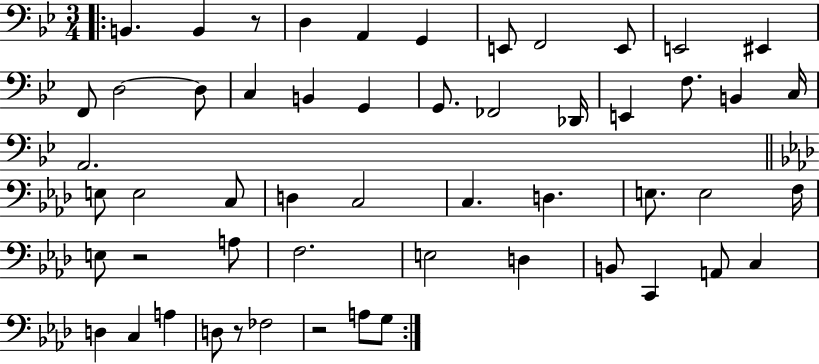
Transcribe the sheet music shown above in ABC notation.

X:1
T:
M:3/4
L:1/8
K:Bb clef=bass
|: =B,,3 =B,,2 z | D,2 A,,2 G,,2 | =E,, F,,4 =E,, | =E,,4 ^E,,2 |
F,, D,4- D, | C,2 =B,,2 G,,2 | G,,3/2 _F,,4 _D,,/2 | =E,,2 F,3/2 =B,,2 C,/2 |
A,,6 ||
K:Fm clef=bass
=E, =E,4 C, | =D,2 C,4 | C,3 =D,3 | =E,3/2 =E,4 F,/2 |
=E, z4 =A, | F,6 | =E,4 =D,2 | =B,, C,,2 =A,, C,2 |
=D,2 C,2 =A,2 | =D, z _F,4 | z4 =A, G, :|